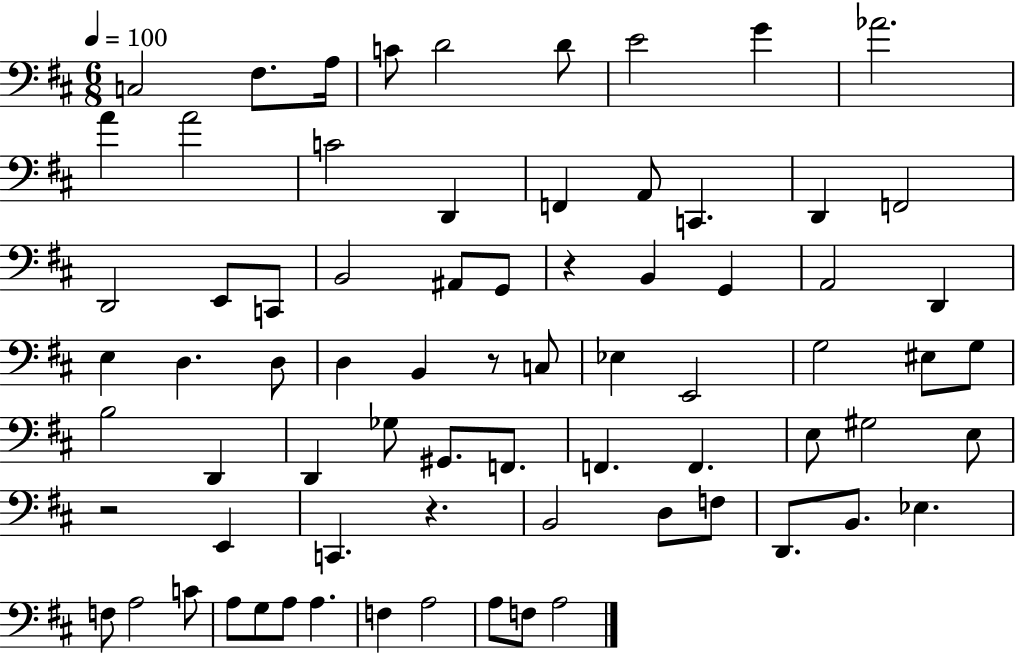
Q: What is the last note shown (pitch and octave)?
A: A3